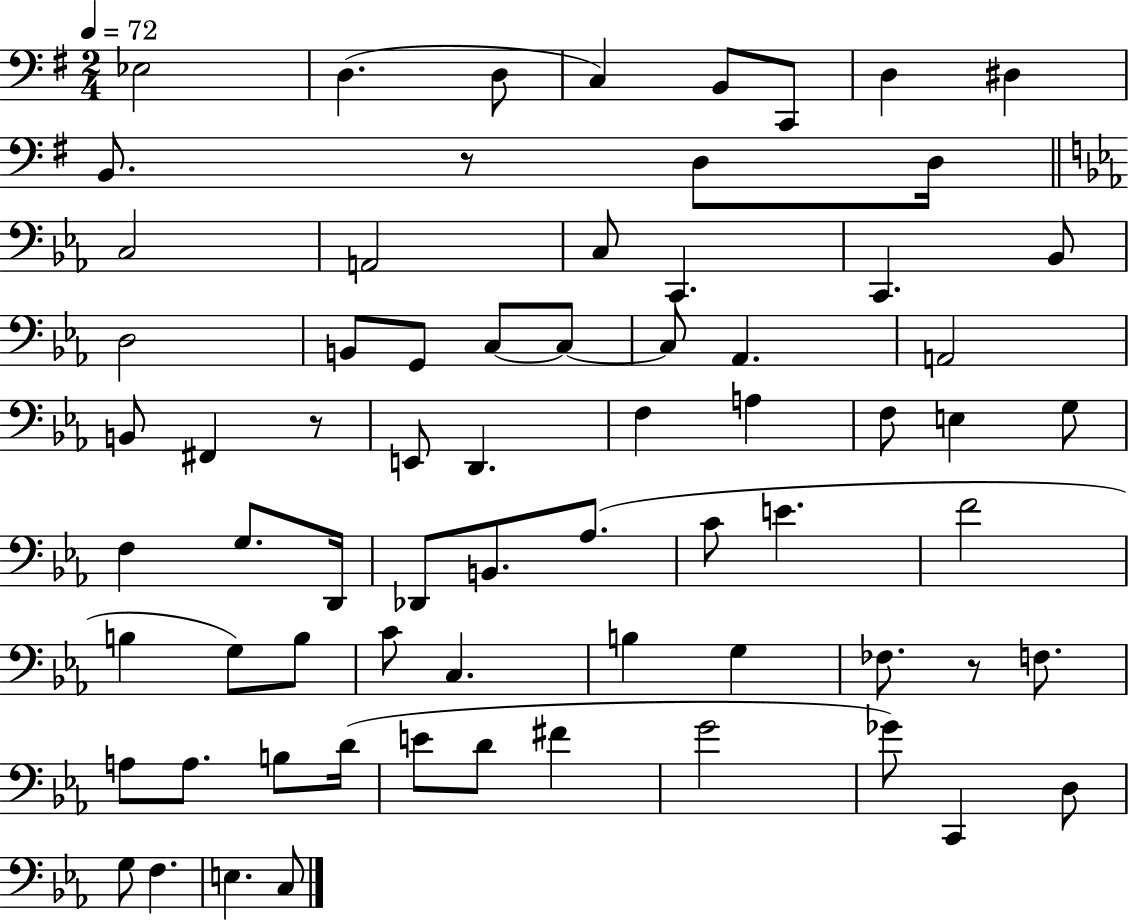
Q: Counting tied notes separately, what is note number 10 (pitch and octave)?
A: D3